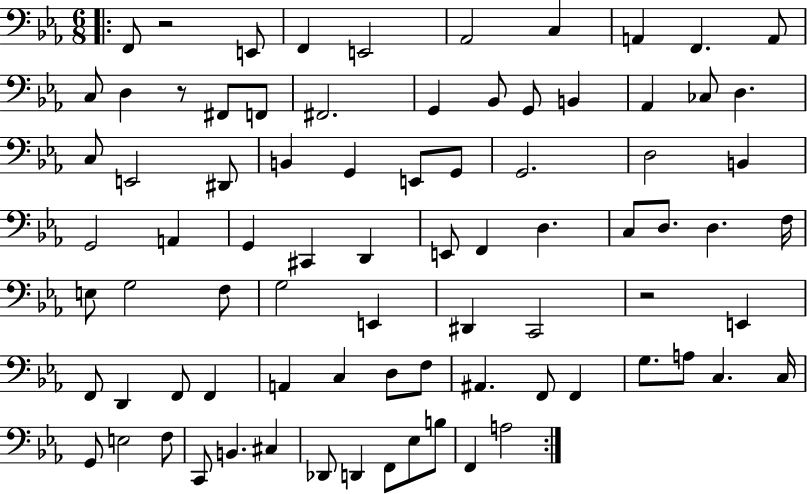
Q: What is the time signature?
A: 6/8